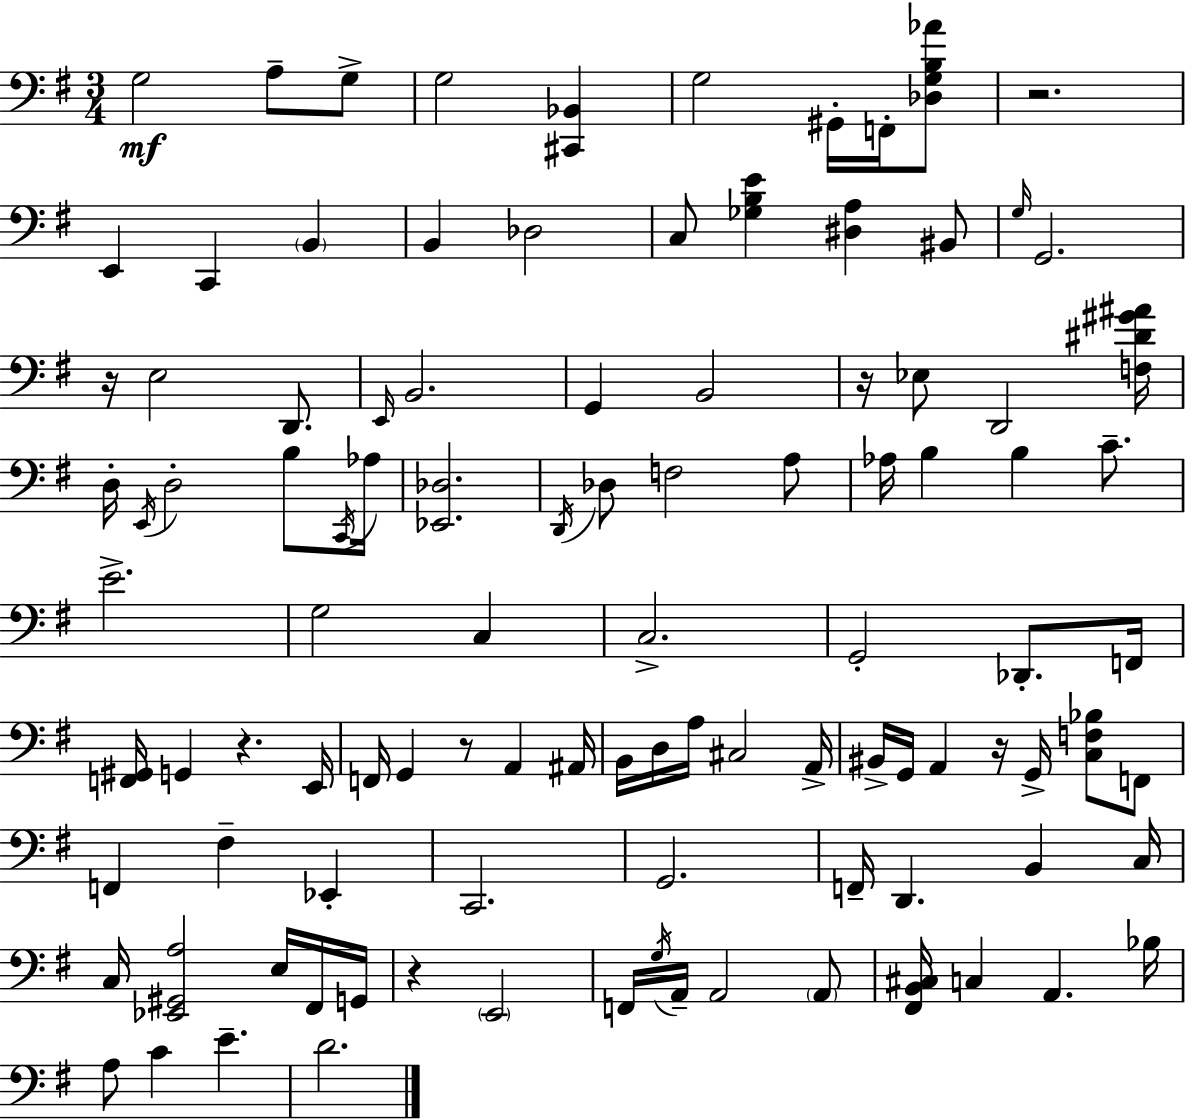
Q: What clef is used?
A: bass